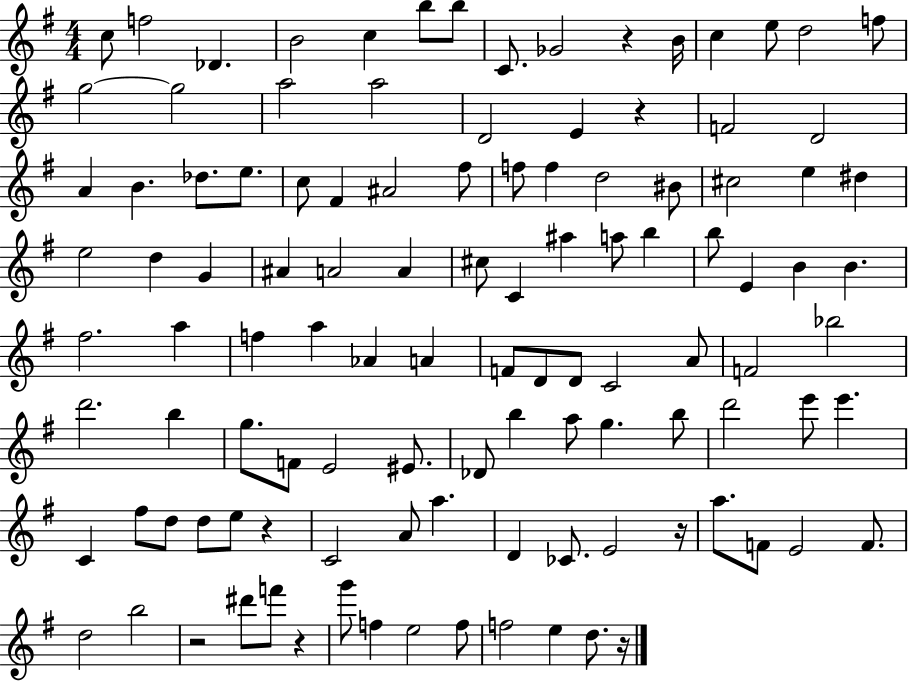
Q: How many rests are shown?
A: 7